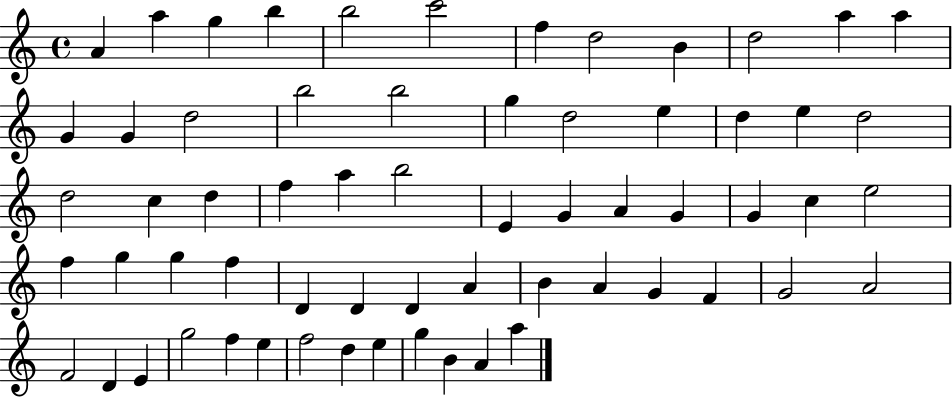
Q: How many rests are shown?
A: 0